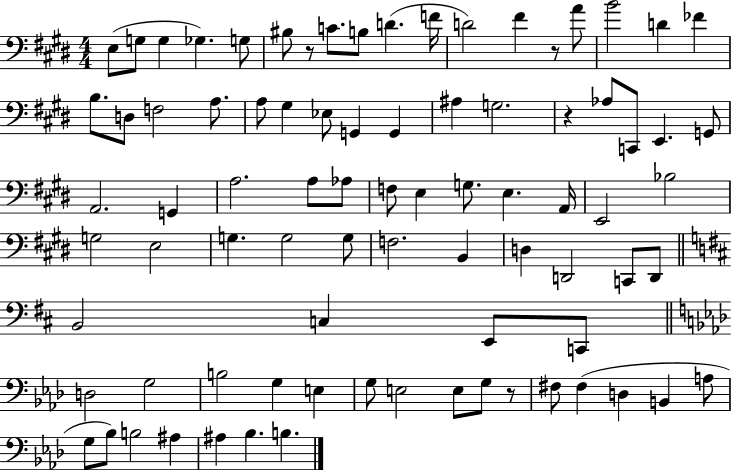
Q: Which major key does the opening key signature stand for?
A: E major